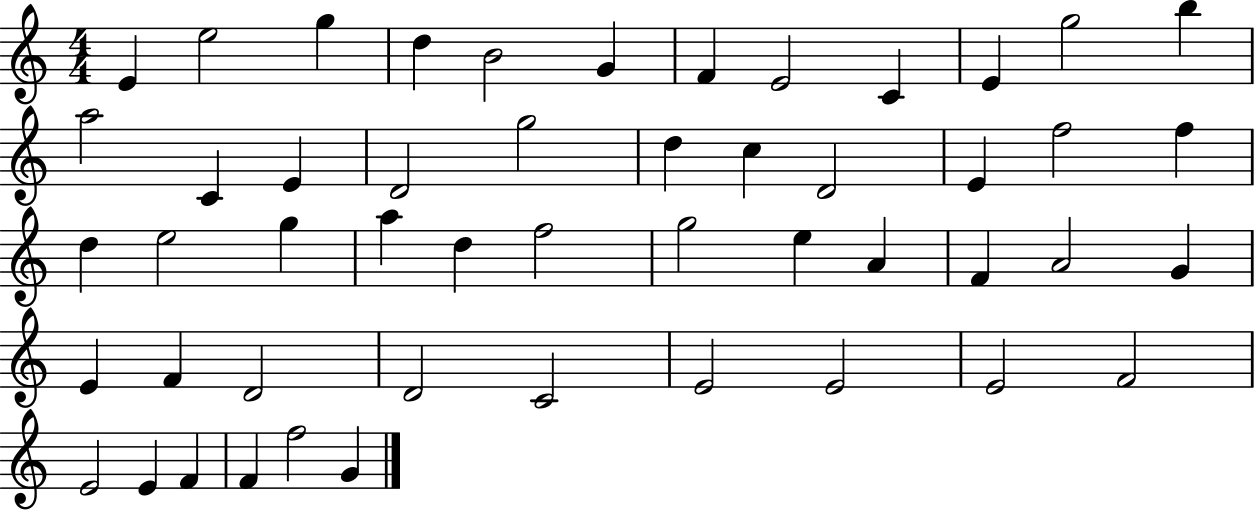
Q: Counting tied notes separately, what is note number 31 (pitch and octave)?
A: E5